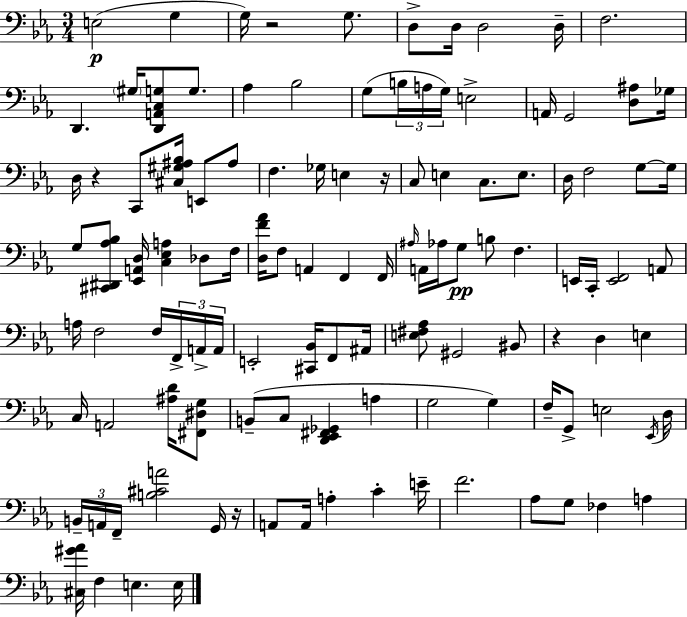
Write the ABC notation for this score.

X:1
T:
M:3/4
L:1/8
K:Cm clef=bass
(!p!=E,4 G,2 | G,/2) z4 G,3/2 | !accent!D, D,/2 D,4 !tenuto!D,/2 | F,6 |
D,,3 ^G,/2 [D,,=A,,C,=G,] =G,3/2 | A,2 B,4 | (G, (3=B,/2 =A,/2 G,/2) !accent!=E,4 | =A,,/2 G,,4 [D,^A,] _G,/2 |
D,/2 z2 C,, [^C,^G,^A,B,]/2 =E,, ^A, | F,3 _G,/2 =E,2 z/2 | C, =E,2 C,3/2 =E,3/2 | D,/2 F,4 G,- G,/2 |
G, [^C,,^D,,A,B,] [E,,=A,,=D,]/2 [=C,E,=A,]2 _D, F,/2 | [D,FA]/2 F, =A,,2 F,,2 F,,/2 | {^A,/2} =A,,/2 _A,/2 !pp!G, =B, F,3 | =E,,/2 .C,,/2 [=E,,F,,]4 =A,, |
=A,/2 F,4 F,/2 (3!accent!F,,/2 !accent!=A,,/2 =A,,/2 | .=E,,4 [^C,,B,,]/2 F,, ^A,,/2 | [=E,^F,A,] ^G,,4 ^B,, | z2 D,2 =E,2 |
C,/2 =A,,4 [^A,D]/2 [^F,,^D,G,] | (!tenuto!=B,, C, [D,,E,,^F,,_G,,]2 =A,2 | G,4 G,2) | !tenuto!F,/2 !accent!G,, =E,4 {/_E,,/2} D,/2 |
(3!tenuto!=B,,/2 =A,,/2 !tenuto!F,,/2 [=B,^C=A]4 G,,/2 z/2 | =A,, =A,,/2 .=A,2 .C2 !tenuto!=E/2 | F6 | A, G, _F,2 =A,2 |
[^C,^GA]/2 F,2 =E,3 =E,/2 |]